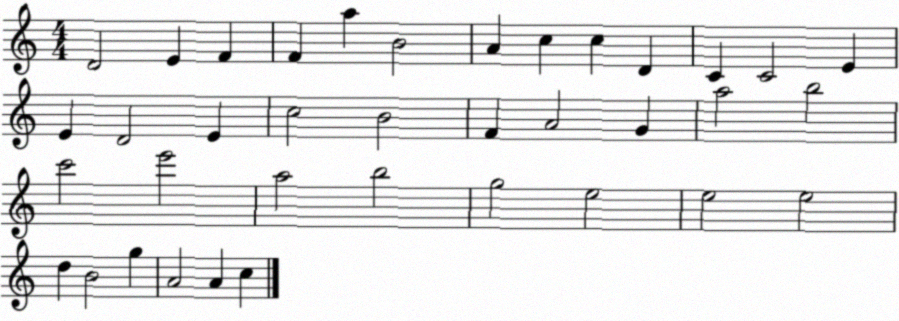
X:1
T:
M:4/4
L:1/8
K:C
D4 E2 F2 | F2 a2 B4 | A2 c2 c2 D2 | C2 C4 E2 |
E2 D4 E2 | c4 B4 | F2 A4 G2 | a4 b4 |
c'4 e'4 | a4 b4 | g4 e4 | e4 e4 |
d2 B4 g2 | A4 A2 c2 |]